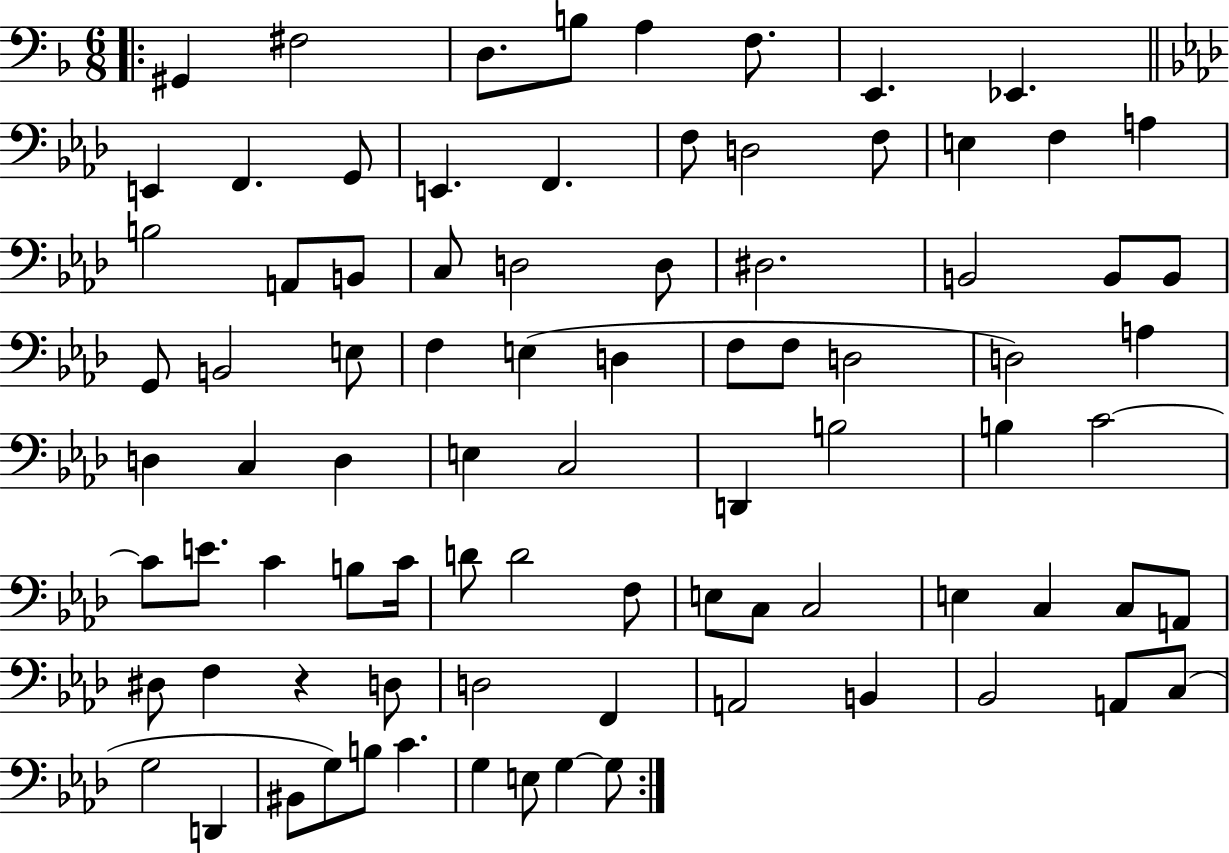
G#2/q F#3/h D3/e. B3/e A3/q F3/e. E2/q. Eb2/q. E2/q F2/q. G2/e E2/q. F2/q. F3/e D3/h F3/e E3/q F3/q A3/q B3/h A2/e B2/e C3/e D3/h D3/e D#3/h. B2/h B2/e B2/e G2/e B2/h E3/e F3/q E3/q D3/q F3/e F3/e D3/h D3/h A3/q D3/q C3/q D3/q E3/q C3/h D2/q B3/h B3/q C4/h C4/e E4/e. C4/q B3/e C4/s D4/e D4/h F3/e E3/e C3/e C3/h E3/q C3/q C3/e A2/e D#3/e F3/q R/q D3/e D3/h F2/q A2/h B2/q Bb2/h A2/e C3/e G3/h D2/q B#2/e G3/e B3/e C4/q. G3/q E3/e G3/q G3/e